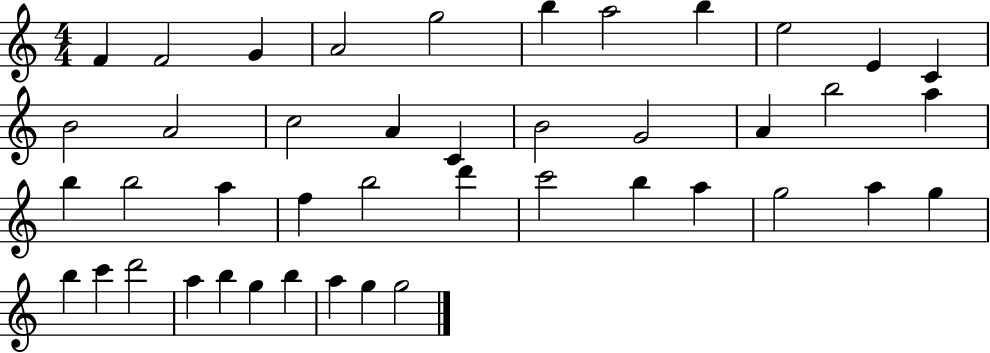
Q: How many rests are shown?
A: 0